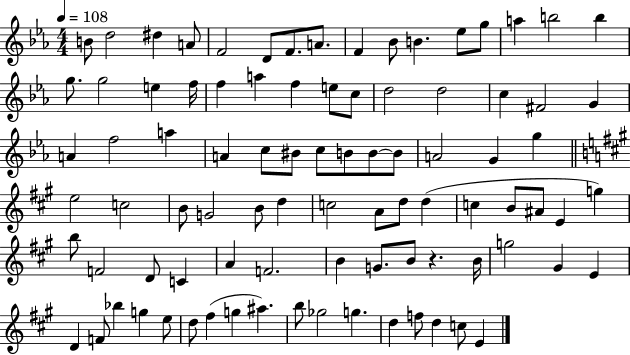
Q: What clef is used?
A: treble